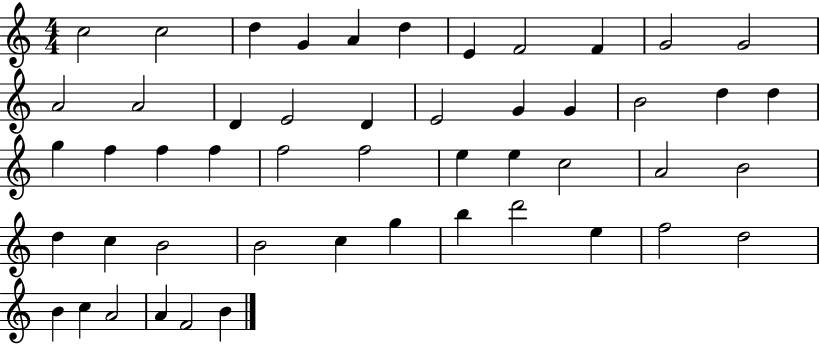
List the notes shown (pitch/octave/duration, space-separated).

C5/h C5/h D5/q G4/q A4/q D5/q E4/q F4/h F4/q G4/h G4/h A4/h A4/h D4/q E4/h D4/q E4/h G4/q G4/q B4/h D5/q D5/q G5/q F5/q F5/q F5/q F5/h F5/h E5/q E5/q C5/h A4/h B4/h D5/q C5/q B4/h B4/h C5/q G5/q B5/q D6/h E5/q F5/h D5/h B4/q C5/q A4/h A4/q F4/h B4/q